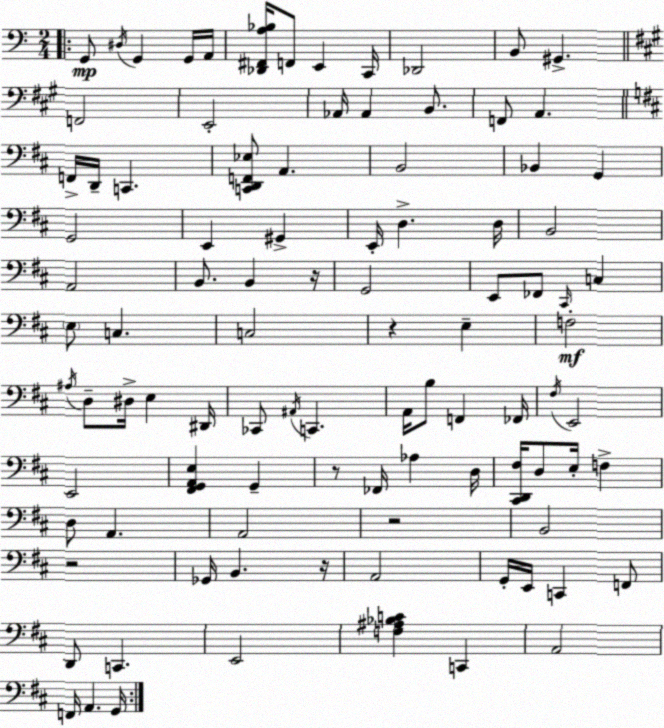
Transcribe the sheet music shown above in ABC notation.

X:1
T:
M:2/4
L:1/8
K:C clef=bass
|: !mp!G,, {/^D,/2} G,,2 G,,/2 A,,/2 | [_D,,^F,,A,_B,]/2 =F,, E,,2 C,,/2 | _D,,4 | B,, !accent!^G,,3 ||
K:A clef=bass
=F,,4 | .E,,4 | _A,,/2 _A,,2 B,,3/2 | =F,, A,,3 ||
K:Bm clef=bass
!accent!=F,,/2 !tenuto!D,,/2 =C,,3 | [=C,,D,,=F,,_E,] A,,3 | B,,4 | _B,,2 G,,2 |
G,,4 | E,,2 !accent!^G,,2 | .E,,/2 !accent!D,3 D,/2 | B,,4 |
A,,4 | B,,3/2 B,,2 z/2 | G,,4 | E,, _F,, {C,,/2} =C,2 |
E, =C,3 | =C,4 | z2 !tenuto!E,2 | !mf!.=F,4 |
{/^A,/2} !tenuto!D, !accent!^D,/2 E,2 ^D,,/2 | _C,, {/^A,,/2} =C,,3 | A,,/2 B, =F,,2 _F,,/2 | {/F,/2} E,,4 |
E,,4 | [F,,G,,A,,E,]2 !tenuto!G,,2 | z _F,,/2 _A,2 D,/2 | [C,,D,,F,]/2 D, .E,/2 !accent!=F,2 |
D, A,,3 | A,,4 | z4 | B,,4 |
z4 | _G,,/2 B,,3 z/2 | A,,4 | .G,,/2 E,,/2 =C,,2 =F,, |
D,, =C,,3 | E,,4 | [=F,^A,_B,=C]2 =C,,2 | A,,4 |
=F,,/2 A,,3 G,,/2 :|